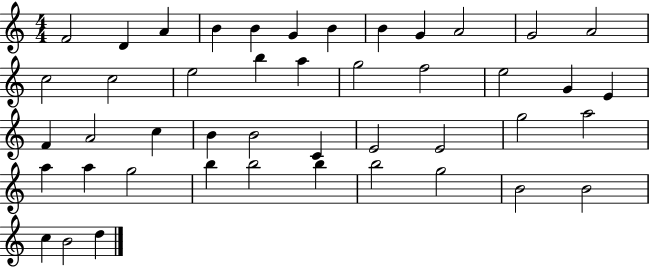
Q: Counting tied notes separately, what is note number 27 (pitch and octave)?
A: B4